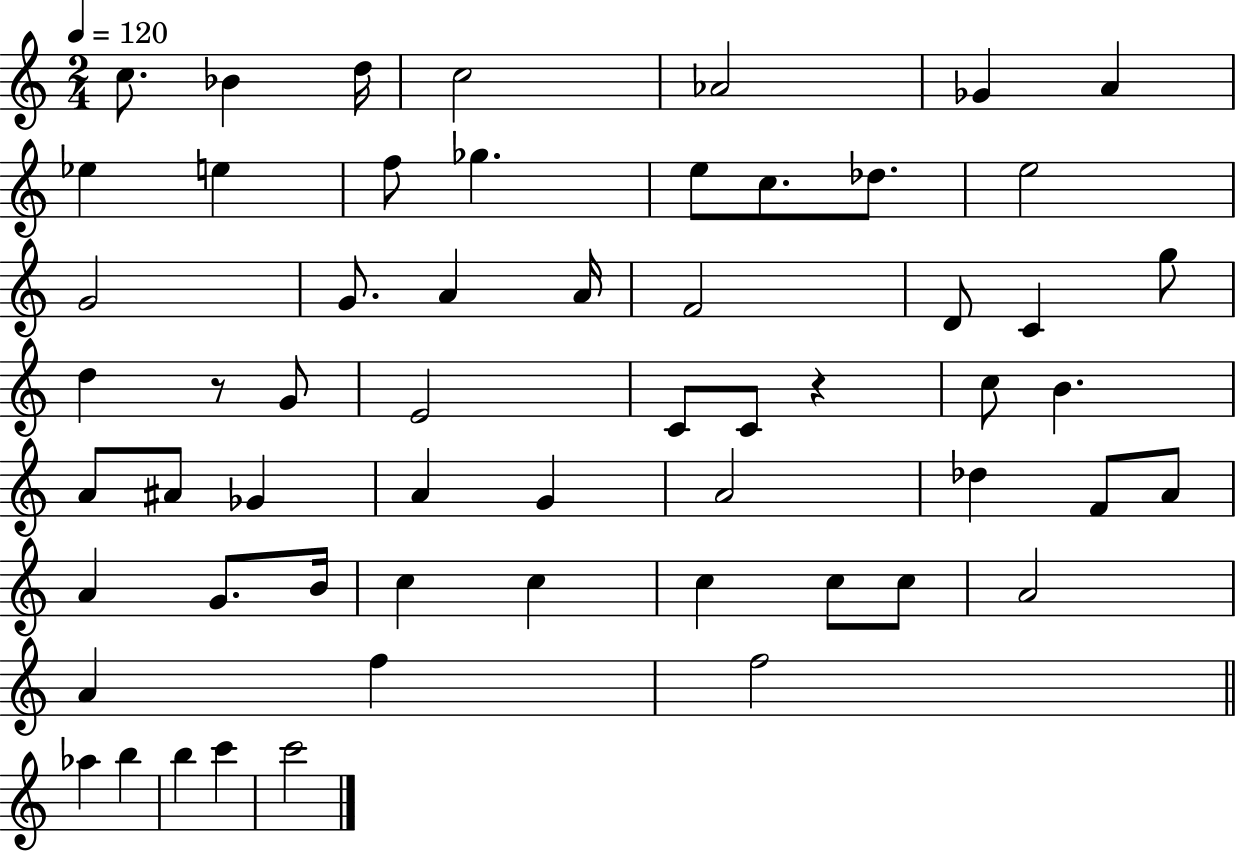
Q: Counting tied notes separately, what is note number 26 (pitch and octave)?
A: E4